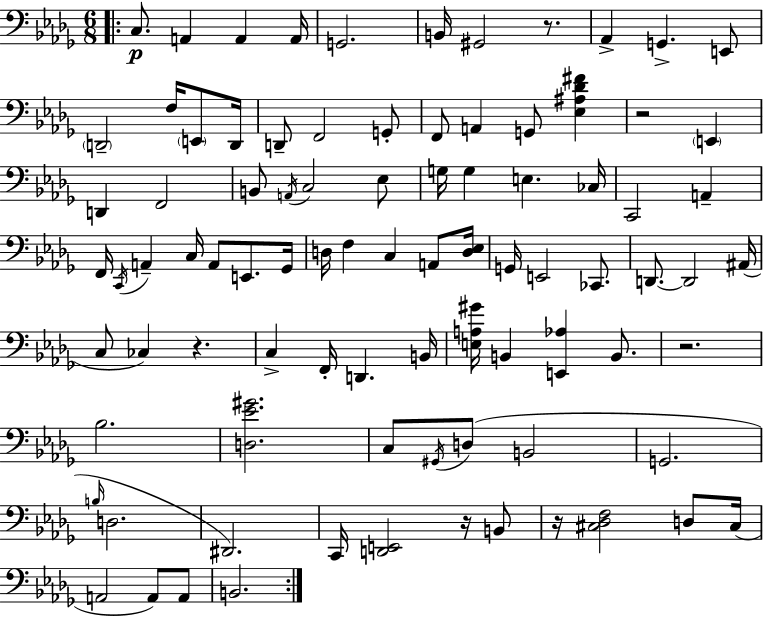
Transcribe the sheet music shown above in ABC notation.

X:1
T:
M:6/8
L:1/8
K:Bbm clef=bass
|: !p!C,3/2 =A,,2 =A,,2 =A,,/2 | =G,,6 | =B,,/2 ^G,,4 z3/2 | !accent!A,,2 !accent!=G,,3 =E,, |
!tenuto!=D,,4 F,/2 =E,, =D,,/2 | !tenuto!=D,, F,,4 .=G,, | F,, =A,,2 =G,, [E,^A,D^F]2 | z4 =E,,2 |
=D,,2 F,,4 | =B,, {/=A,,/2} C,4 E, | =G,/2 =G,2 =E,3 _C,/2 | C,,4 !tenuto!=A,,2 |
F,,/2 {/C,,/2} !tenuto!=A,,2 C,/2 =A,, =E,,3/2 G,,/2 | =D,/2 F,2 C,2 =A,, [=D,E,]/2 | =G,,/2 =E,,4 _C,,3/2 | =D,,3/2- =D,,4 (^A,,/2 |
C, _C,2) z3 | !accent!C,2 .F,,/2 =D,,3 =B,,/2 | [=E,=A,^G]/2 =B,,2 [=E,,_A,]2 =B,,3/2 | z6 |
B,6 | [=D,E^G]6 | C, {/^G,,/2} (=D, =B,,4 | =G,,6 |
{=B,/2} =D,6 | ^D,,6) | C,,/2 [=D,,=E,,]4 z/2 =B,, | z/2 [^C,D,F,]4 =D, (^C,/2 |
=A,,4 =A,,) =A,, | =B,,6 :|